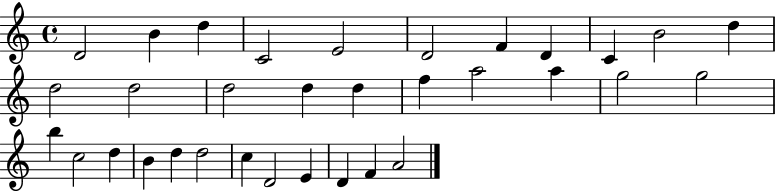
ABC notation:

X:1
T:
M:C
L:1/8
K:C
D4 B2 d2 | C4 E4 | D4 F2 D2 | C2 B4 d2 |
d4 d4 | d4 d2 d2 | f2 a4 a2 | g4 g4 |
b2 c4 d2 | B2 d2 d4 | c2 D4 E2 | D2 F2 A4 |]